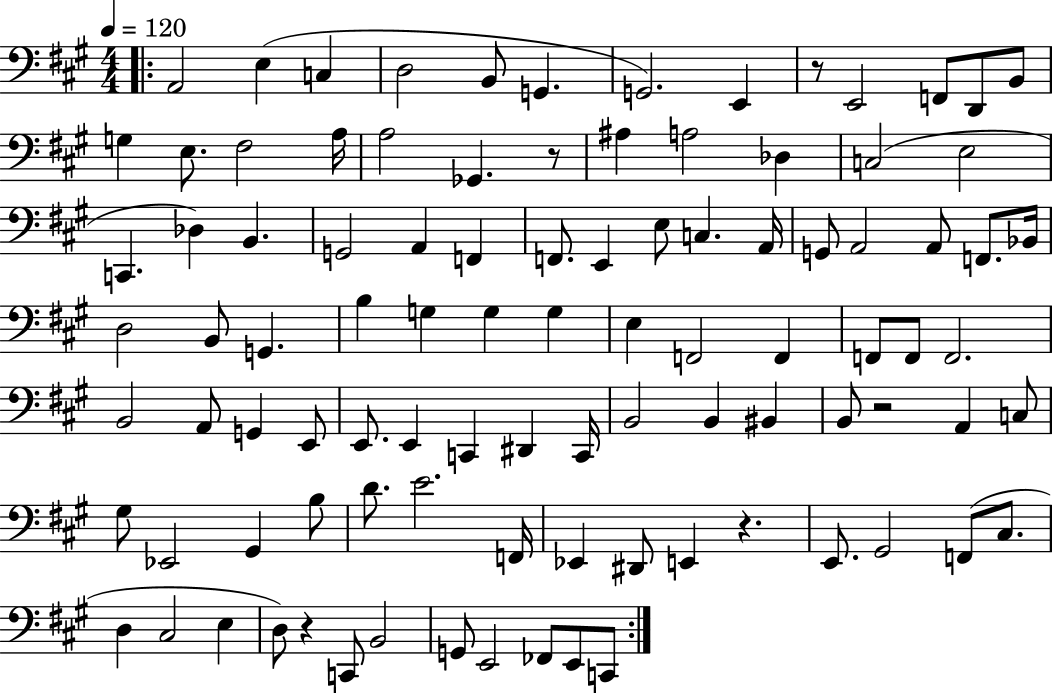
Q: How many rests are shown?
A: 5